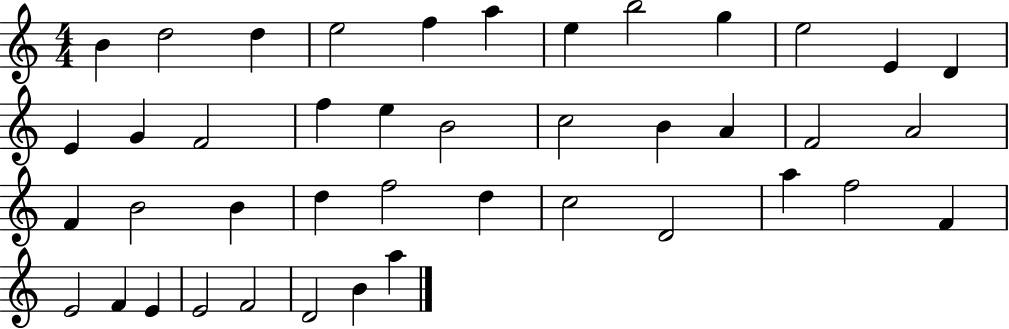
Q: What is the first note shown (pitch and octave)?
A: B4